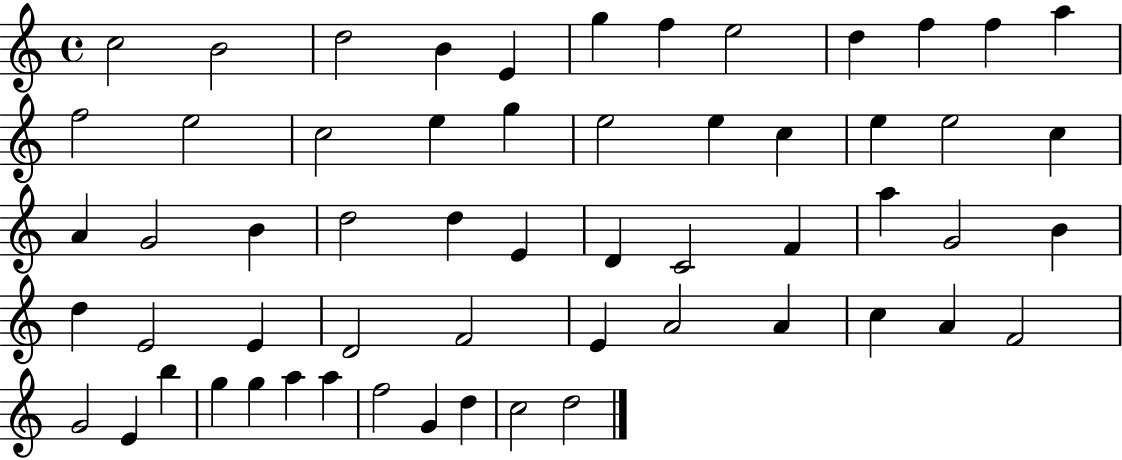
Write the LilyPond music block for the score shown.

{
  \clef treble
  \time 4/4
  \defaultTimeSignature
  \key c \major
  c''2 b'2 | d''2 b'4 e'4 | g''4 f''4 e''2 | d''4 f''4 f''4 a''4 | \break f''2 e''2 | c''2 e''4 g''4 | e''2 e''4 c''4 | e''4 e''2 c''4 | \break a'4 g'2 b'4 | d''2 d''4 e'4 | d'4 c'2 f'4 | a''4 g'2 b'4 | \break d''4 e'2 e'4 | d'2 f'2 | e'4 a'2 a'4 | c''4 a'4 f'2 | \break g'2 e'4 b''4 | g''4 g''4 a''4 a''4 | f''2 g'4 d''4 | c''2 d''2 | \break \bar "|."
}